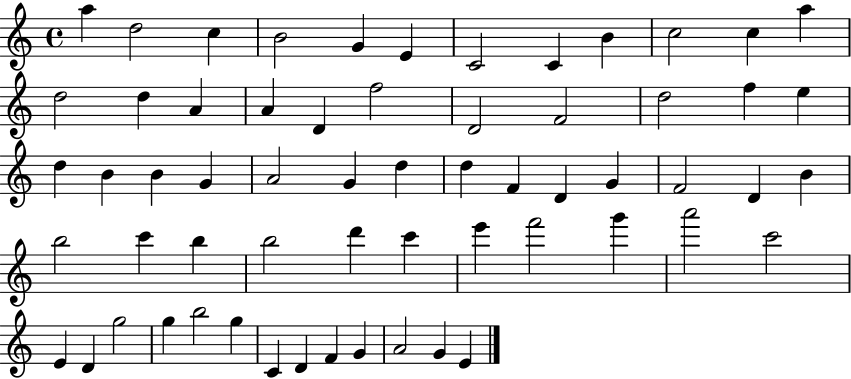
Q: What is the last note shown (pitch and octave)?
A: E4